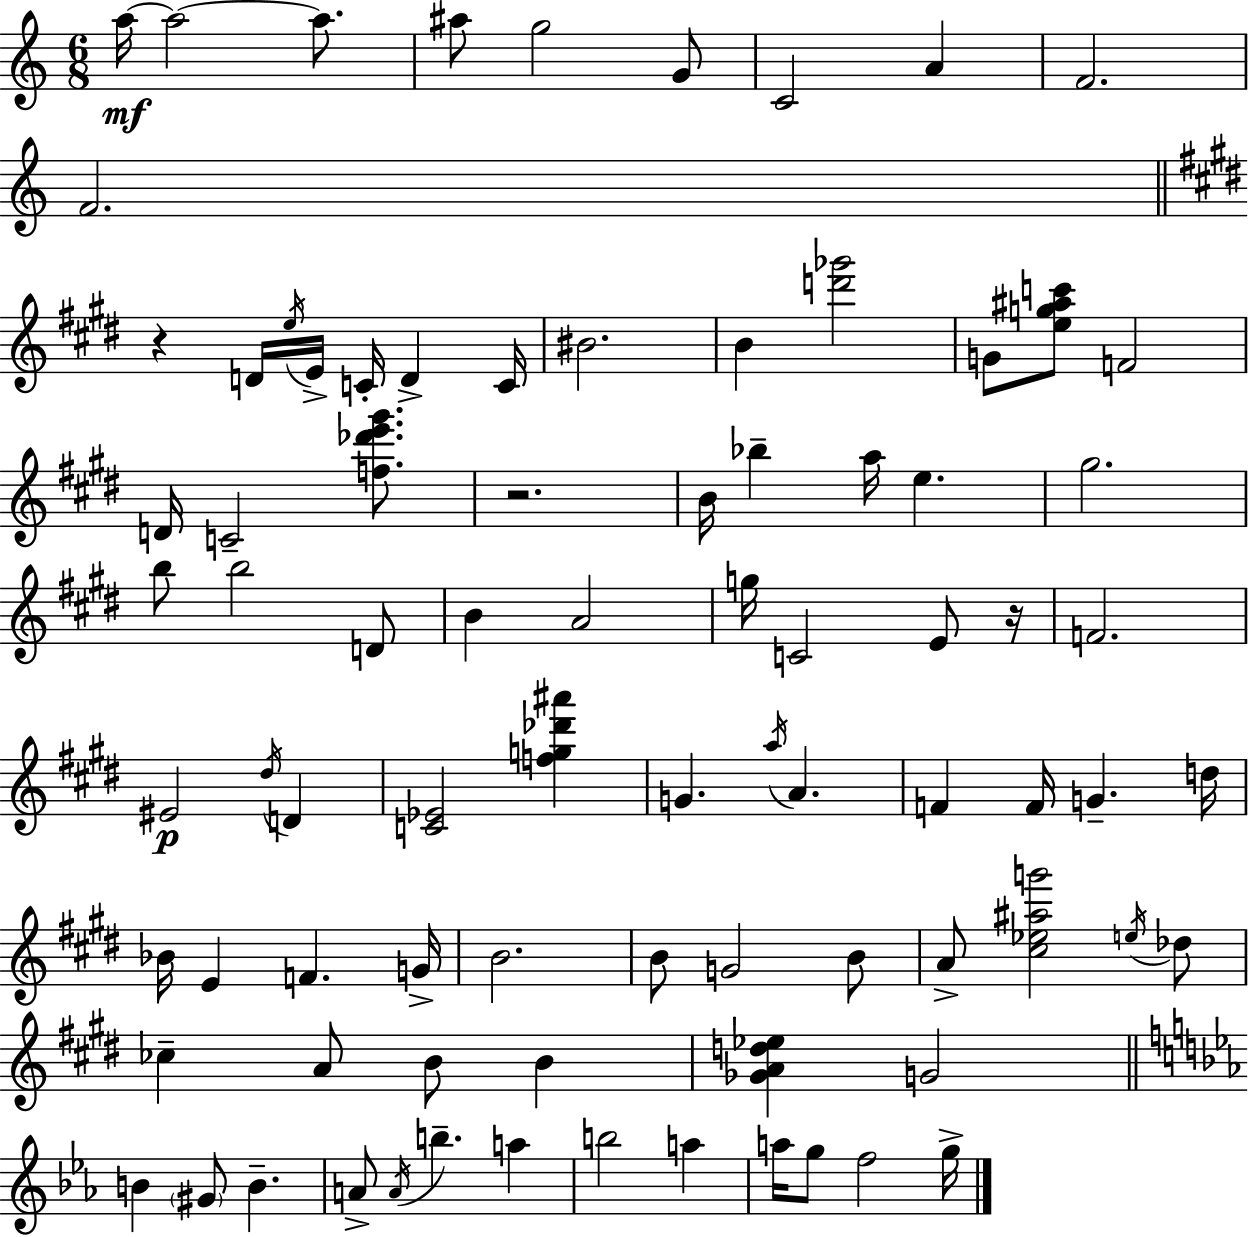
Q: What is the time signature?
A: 6/8